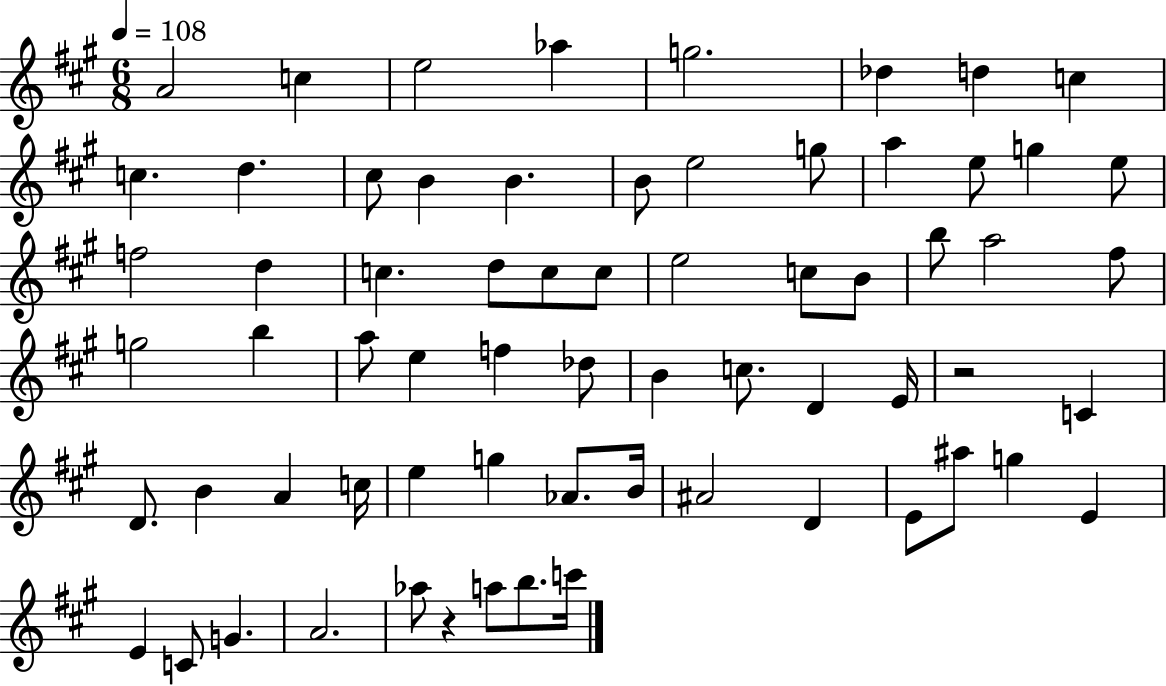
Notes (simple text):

A4/h C5/q E5/h Ab5/q G5/h. Db5/q D5/q C5/q C5/q. D5/q. C#5/e B4/q B4/q. B4/e E5/h G5/e A5/q E5/e G5/q E5/e F5/h D5/q C5/q. D5/e C5/e C5/e E5/h C5/e B4/e B5/e A5/h F#5/e G5/h B5/q A5/e E5/q F5/q Db5/e B4/q C5/e. D4/q E4/s R/h C4/q D4/e. B4/q A4/q C5/s E5/q G5/q Ab4/e. B4/s A#4/h D4/q E4/e A#5/e G5/q E4/q E4/q C4/e G4/q. A4/h. Ab5/e R/q A5/e B5/e. C6/s